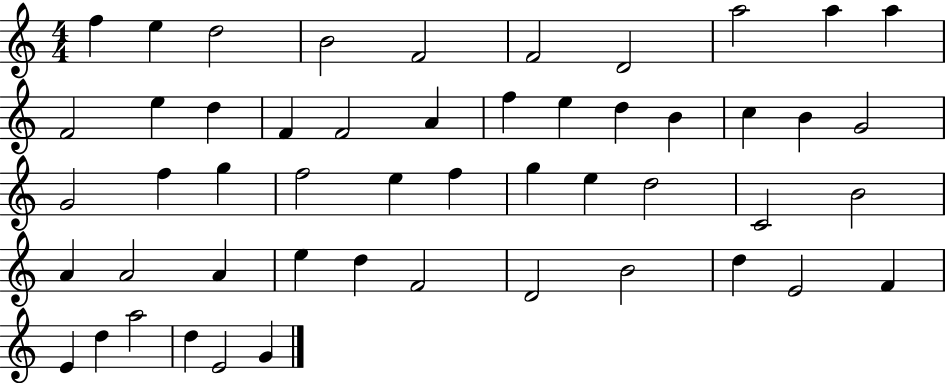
X:1
T:
M:4/4
L:1/8
K:C
f2 e2 d4 | B4 F4 | F4 D4 | a4 a2 a2 |
F4 e2 d2 | F2 F4 A2 | f2 e2 d2 B2 | c2 B2 G4 |
G4 f2 g2 | f4 e2 f2 | g2 e2 d4 | C4 B4 |
A2 A4 A2 | e2 d2 F4 | D4 B4 | d2 E4 F2 |
E2 d2 a4 | d2 E4 G2 |]